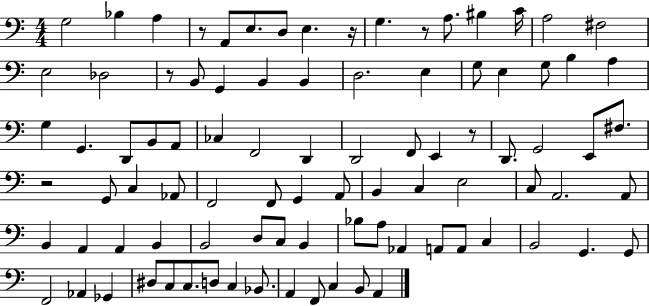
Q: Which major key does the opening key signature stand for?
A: C major